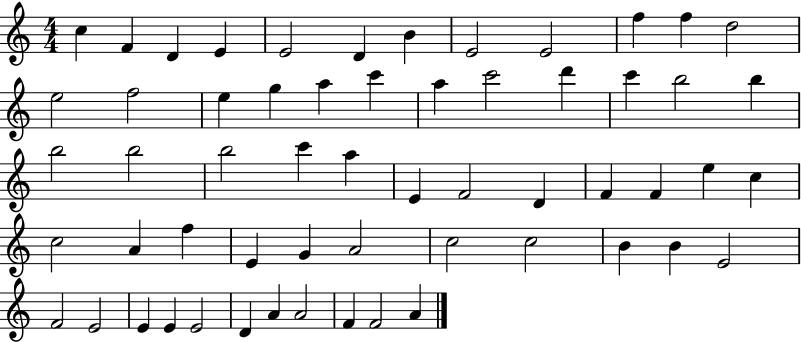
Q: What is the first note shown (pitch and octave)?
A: C5